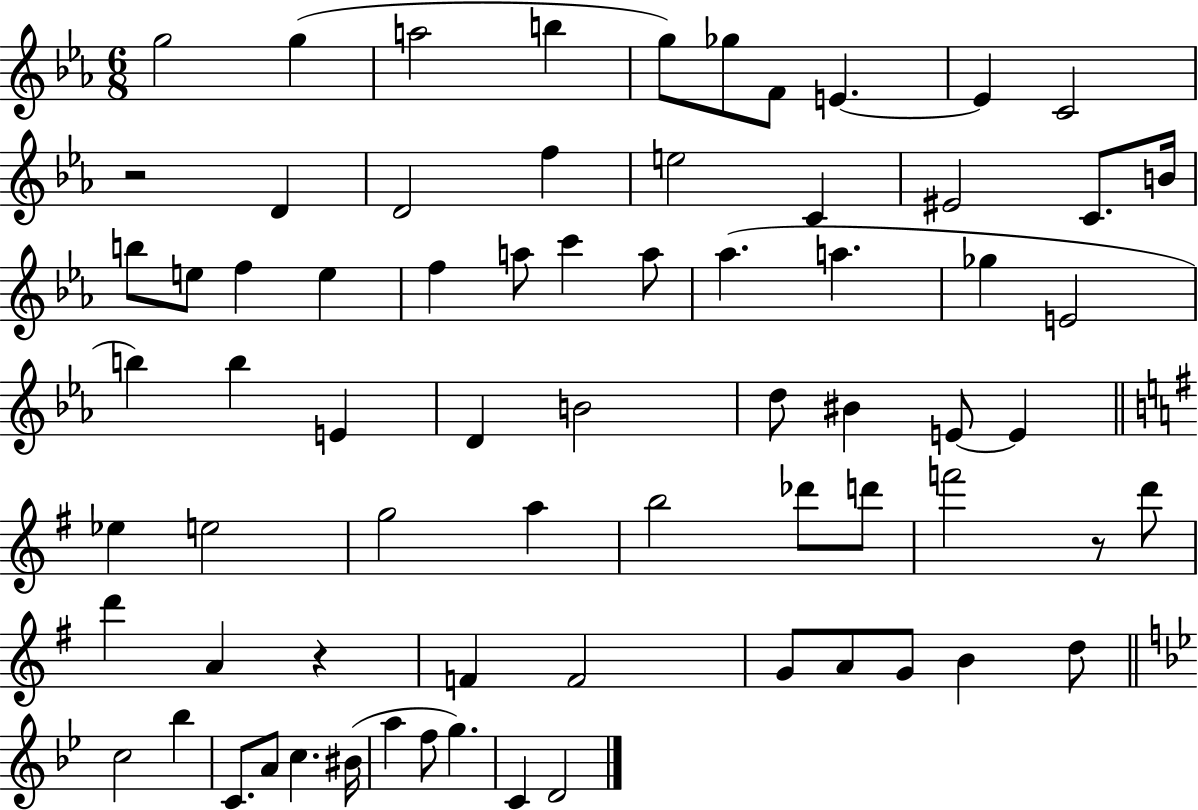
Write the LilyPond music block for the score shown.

{
  \clef treble
  \numericTimeSignature
  \time 6/8
  \key ees \major
  g''2 g''4( | a''2 b''4 | g''8) ges''8 f'8 e'4.~ | e'4 c'2 | \break r2 d'4 | d'2 f''4 | e''2 c'4 | eis'2 c'8. b'16 | \break b''8 e''8 f''4 e''4 | f''4 a''8 c'''4 a''8 | aes''4.( a''4. | ges''4 e'2 | \break b''4) b''4 e'4 | d'4 b'2 | d''8 bis'4 e'8~ e'4 | \bar "||" \break \key g \major ees''4 e''2 | g''2 a''4 | b''2 des'''8 d'''8 | f'''2 r8 d'''8 | \break d'''4 a'4 r4 | f'4 f'2 | g'8 a'8 g'8 b'4 d''8 | \bar "||" \break \key g \minor c''2 bes''4 | c'8. a'8 c''4. bis'16( | a''4 f''8 g''4.) | c'4 d'2 | \break \bar "|."
}